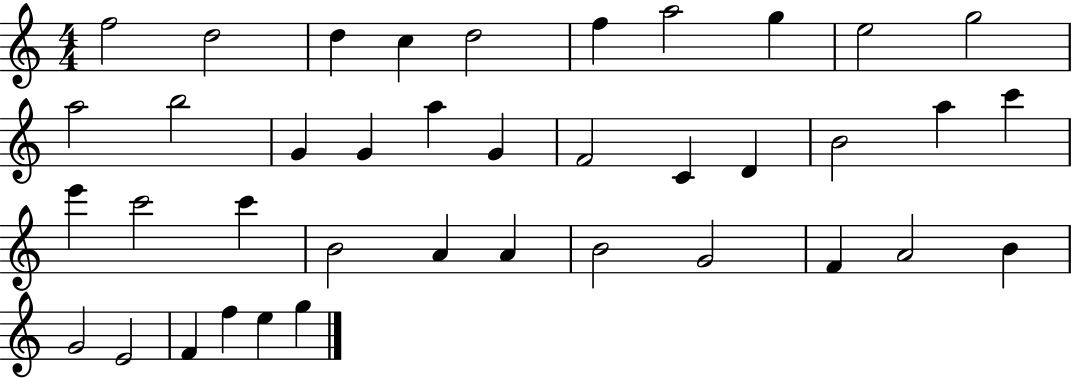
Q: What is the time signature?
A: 4/4